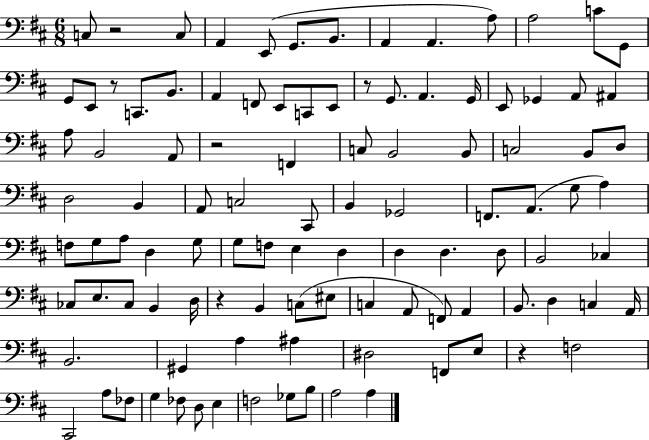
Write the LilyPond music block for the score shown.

{
  \clef bass
  \numericTimeSignature
  \time 6/8
  \key d \major
  c8 r2 c8 | a,4 e,8( g,8. b,8. | a,4 a,4. a8) | a2 c'8 g,8 | \break g,8 e,8 r8 c,8. b,8. | a,4 f,8 e,8 c,8 e,8 | r8 g,8. a,4. g,16 | e,8 ges,4 a,8 ais,4 | \break a8 b,2 a,8 | r2 f,4 | c8 b,2 b,8 | c2 b,8 d8 | \break d2 b,4 | a,8 c2 cis,8 | b,4 ges,2 | f,8. a,8.( g8 a4) | \break f8 g8 a8 d4 g8 | g8 f8 e4 d4 | d4 d4. d8 | b,2 ces4 | \break ces8 e8. ces8 b,4 d16 | r4 b,4 c8( eis8 | c4 a,8 f,8) a,4 | b,8. d4 c4 a,16 | \break b,2. | gis,4 a4 ais4 | dis2 f,8 e8 | r4 f2 | \break cis,2 a8 fes8 | g4 fes8 d8 e4 | f2 ges8 b8 | a2 a4 | \break \bar "|."
}